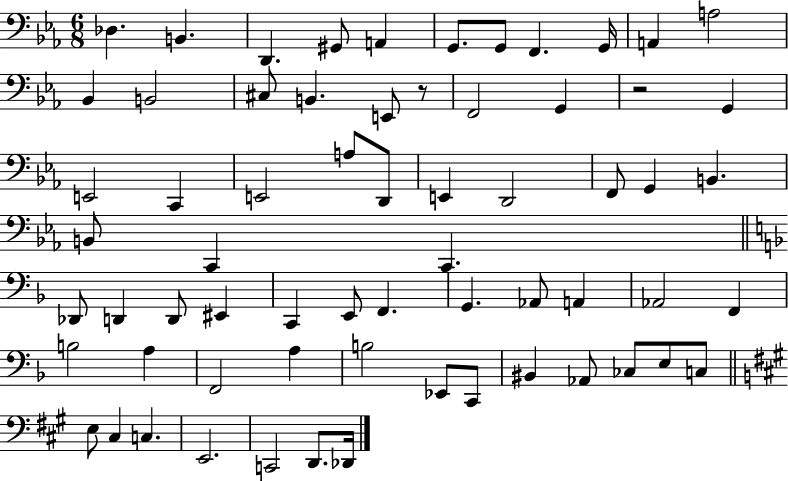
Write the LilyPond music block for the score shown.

{
  \clef bass
  \numericTimeSignature
  \time 6/8
  \key ees \major
  des4. b,4. | d,4. gis,8 a,4 | g,8. g,8 f,4. g,16 | a,4 a2 | \break bes,4 b,2 | cis8 b,4. e,8 r8 | f,2 g,4 | r2 g,4 | \break e,2 c,4 | e,2 a8 d,8 | e,4 d,2 | f,8 g,4 b,4. | \break b,8 c,4 c,4. | \bar "||" \break \key d \minor des,8 d,4 d,8 eis,4 | c,4 e,8 f,4. | g,4. aes,8 a,4 | aes,2 f,4 | \break b2 a4 | f,2 a4 | b2 ees,8 c,8 | bis,4 aes,8 ces8 e8 c8 | \break \bar "||" \break \key a \major e8 cis4 c4. | e,2. | c,2 d,8. des,16 | \bar "|."
}